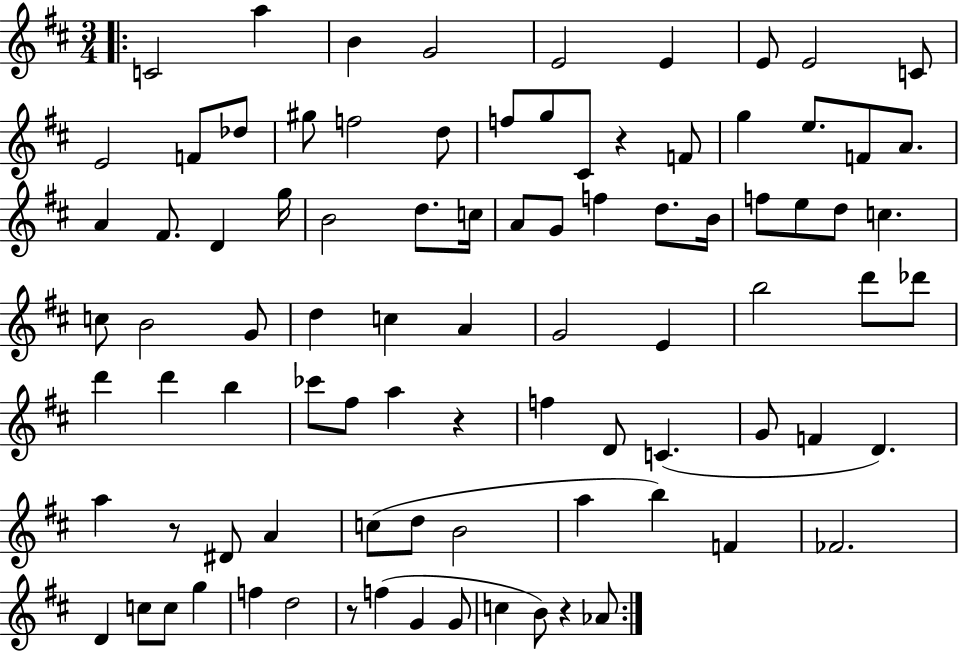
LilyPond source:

{
  \clef treble
  \numericTimeSignature
  \time 3/4
  \key d \major
  \repeat volta 2 { \bar ".|:" c'2 a''4 | b'4 g'2 | e'2 e'4 | e'8 e'2 c'8 | \break e'2 f'8 des''8 | gis''8 f''2 d''8 | f''8 g''8 cis'8 r4 f'8 | g''4 e''8. f'8 a'8. | \break a'4 fis'8. d'4 g''16 | b'2 d''8. c''16 | a'8 g'8 f''4 d''8. b'16 | f''8 e''8 d''8 c''4. | \break c''8 b'2 g'8 | d''4 c''4 a'4 | g'2 e'4 | b''2 d'''8 des'''8 | \break d'''4 d'''4 b''4 | ces'''8 fis''8 a''4 r4 | f''4 d'8 c'4.( | g'8 f'4 d'4.) | \break a''4 r8 dis'8 a'4 | c''8( d''8 b'2 | a''4 b''4) f'4 | fes'2. | \break d'4 c''8 c''8 g''4 | f''4 d''2 | r8 f''4( g'4 g'8 | c''4 b'8) r4 aes'8 | \break }
}